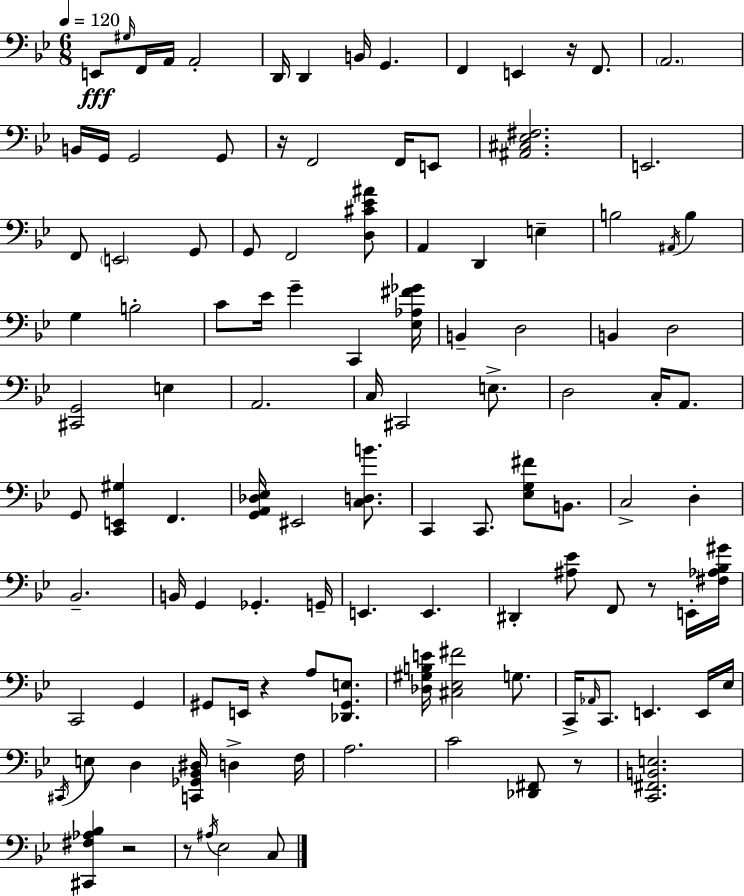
X:1
T:
M:6/8
L:1/8
Q:1/4=120
K:Bb clef=bass
!fff!=E,, {^G,/2} F,,/2 A,,/2 .A,,4 | D,,/2 D,,2 =B,,/2 G,,3 | F,,2 =E,,2 z/2 F,,3/2 | A,,6 |
=B,,/2 G,,/2 G,,4 G,, | z/2 F,,4 F,,/2 =E,, | [^A,,^C,E,^F,]6 | =E,,6 |
F,, =E,,4 G,, | G,, F,,4 [D,^CE^A] | A,,2 D,,2 !tenuto!=E,2 | =B,4 {/^A,,/2} =B,2 |
G,2 .=B,4 | C E/2 !tenuto!G2 C,,2 [E,_A,^F_G]/2 | !tenuto!=B,,2 D,4 | =B,,2 D,4 |
[^C,,G,,]4 =E,2 | A,,6 | C,/2 ^C,,4 !accent!=E,3/2 | D,4 .C,/2 A,,3/2 |
G,, [C,,=E,,^G,]2 F,,3 | [G,,A,,_D,E,]/2 ^E,,4 [C,=D,=B]3/2 | C,,2 C,,3/2 [E,G,^F] =B,,3/2 | !accent!C,4 .D,2 |
!tenuto!B,,6 | =B,,/2 G,,2 ._G,,3 !tenuto!=G,,/2 | =E,,3 =E,,3 | .^D,,2 [^A,E] F,, z .=E,,/2 [^F,_A,B,^G]/2 |
C,,4 G,,2 | ^G,, =E,,/2 z2 A, [_D,,^G,,=E,]3/2 | [_D,^G,=B,=E]/2 [^C,_E,^F]4 =G,3/2 | !accent!C,,/2 {_A,,/2} C,,3/2 =E,,3 =E,,/2 _E,/2 |
{/^C,,/2} =E, D,2 [=C,,_G,,B,,^D,]/2 !accent!=D,2 F,/2 | A,6 | C4 [_D,,^F,,] z | [C,,^F,,=B,,=E,]6 |
[^C,,^F,_A,B,]2 z4 | z {/^A,/2} E,4 C, |]